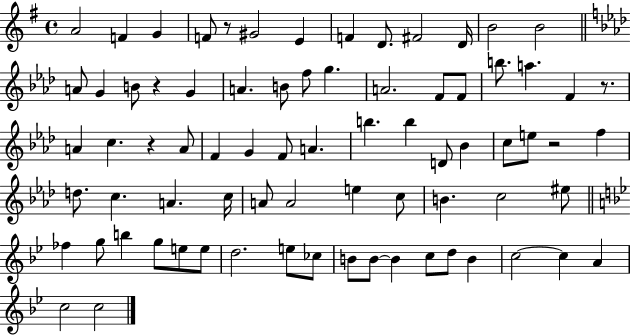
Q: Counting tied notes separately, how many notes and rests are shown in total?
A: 76